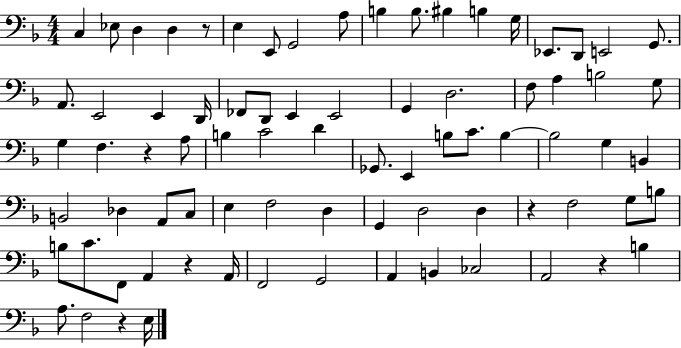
X:1
T:
M:4/4
L:1/8
K:F clef=bass
C,2 _E, D,2 D,2 z | E,2 E,, G,,4 A, | =B,2 =B,3/2 ^B,2 =B,2 G,/2 | _E,,3/2 D,, =E,,4 G,,3/2 |
A,,3/2 E,,4 E,,2 D,,/2 | _F,, D,, E,,2 E,,4 | G,,2 D,6 | F, A,2 =B,4 G, |
G,2 F,3 z2 A, | =B,2 C4 D2 | _G,,3/2 E,,2 =B, C3/2 =B,2- | =B,4 G,2 =B,,2 |
=B,,4 _D,2 A,, C, | E,2 F,4 D,2 | G,,2 D,4 D,2 | z2 F,4 G, =B, |
=B, C3/2 F,, A,,2 z2 A,,/2 | F,,4 G,,4 | A,,2 =B,,2 _C,4 | A,,4 z2 =B,2 |
A,3/2 F,4 z2 E,/2 |]